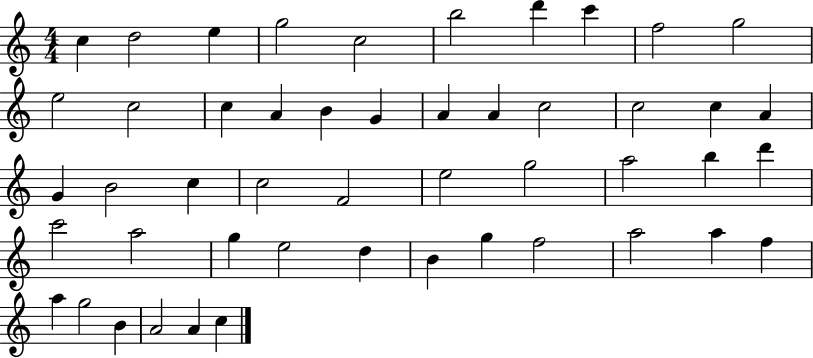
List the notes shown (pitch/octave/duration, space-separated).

C5/q D5/h E5/q G5/h C5/h B5/h D6/q C6/q F5/h G5/h E5/h C5/h C5/q A4/q B4/q G4/q A4/q A4/q C5/h C5/h C5/q A4/q G4/q B4/h C5/q C5/h F4/h E5/h G5/h A5/h B5/q D6/q C6/h A5/h G5/q E5/h D5/q B4/q G5/q F5/h A5/h A5/q F5/q A5/q G5/h B4/q A4/h A4/q C5/q